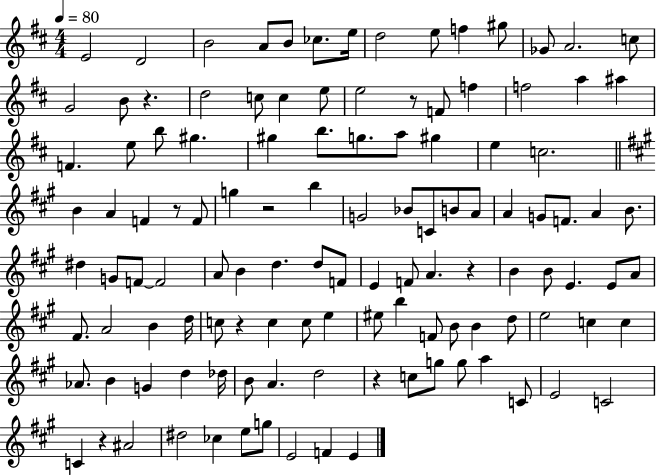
{
  \clef treble
  \numericTimeSignature
  \time 4/4
  \key d \major
  \tempo 4 = 80
  e'2 d'2 | b'2 a'8 b'8 ces''8. e''16 | d''2 e''8 f''4 gis''8 | ges'8 a'2. c''8 | \break g'2 b'8 r4. | d''2 c''8 c''4 e''8 | e''2 r8 f'8 f''4 | f''2 a''4 ais''4 | \break f'4. e''8 b''8 gis''4. | gis''4 b''8. g''8. a''8 gis''4 | e''4 c''2. | \bar "||" \break \key a \major b'4 a'4 f'4 r8 f'8 | g''4 r2 b''4 | g'2 bes'8 c'8 b'8 a'8 | a'4 g'8 f'8. a'4 b'8. | \break dis''4 g'8 f'8~ f'2 | a'8 b'4 d''4. d''8 f'8 | e'4 f'8 a'4. r4 | b'4 b'8 e'4. e'8 a'8 | \break fis'8. a'2 b'4 d''16 | c''8 r4 c''4 c''8 e''4 | eis''8 b''4 f'8 b'8 b'4 d''8 | e''2 c''4 c''4 | \break aes'8. b'4 g'4 d''4 des''16 | b'8 a'4. d''2 | r4 c''8 g''8 g''8 a''4 c'8 | e'2 c'2 | \break c'4 r4 ais'2 | dis''2 ces''4 e''8 g''8 | e'2 f'4 e'4 | \bar "|."
}